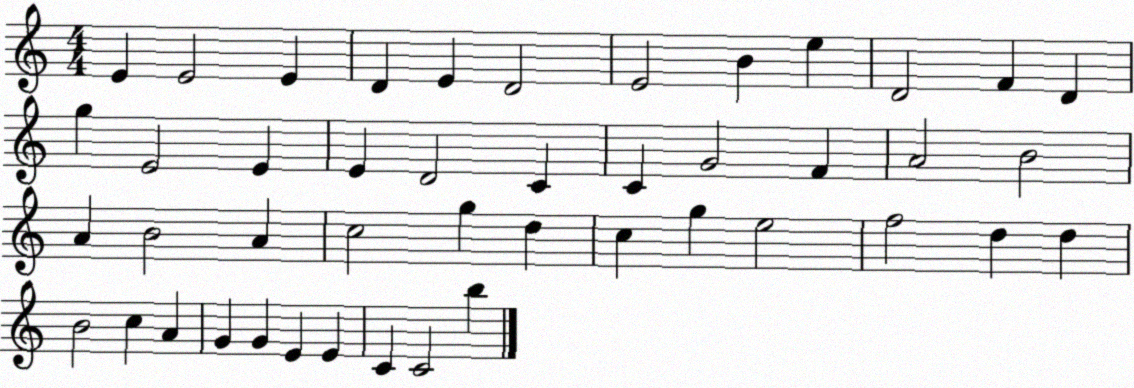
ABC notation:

X:1
T:
M:4/4
L:1/8
K:C
E2 E4 E2 | D2 E2 D4 | E4 B2 e2 | D4 F2 D2 |
g2 E4 E2 | E2 D4 C2 | C2 G4 F2 | A4 B4 |
A2 B4 A2 | c4 g2 d2 | c2 g2 e4 | f4 d2 d2 |
B4 c2 A2 | G2 G2 E2 E2 | C2 C4 b2 |]